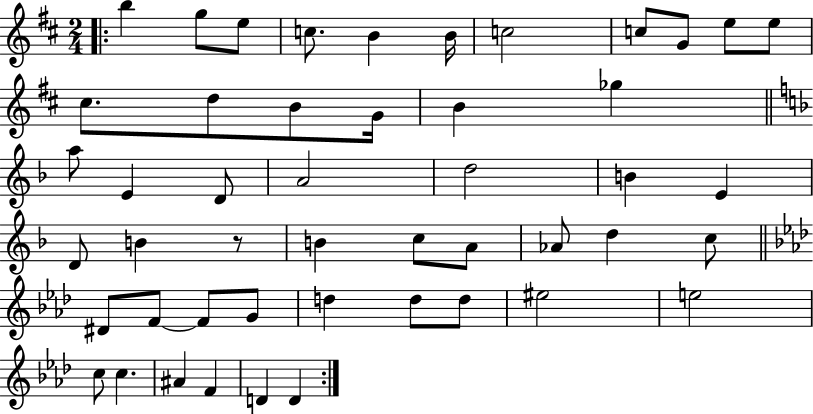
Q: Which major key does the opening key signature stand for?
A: D major